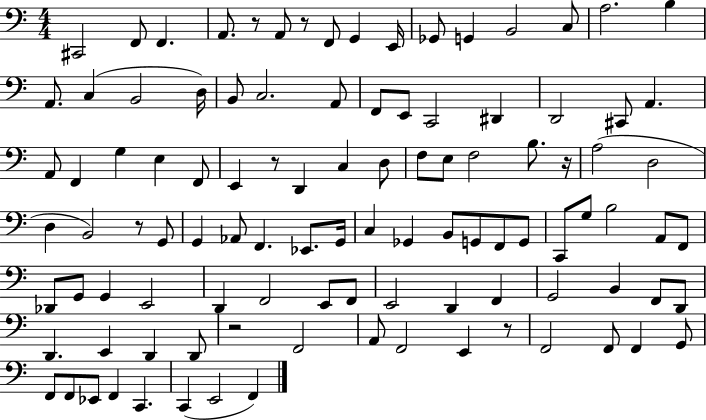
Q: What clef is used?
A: bass